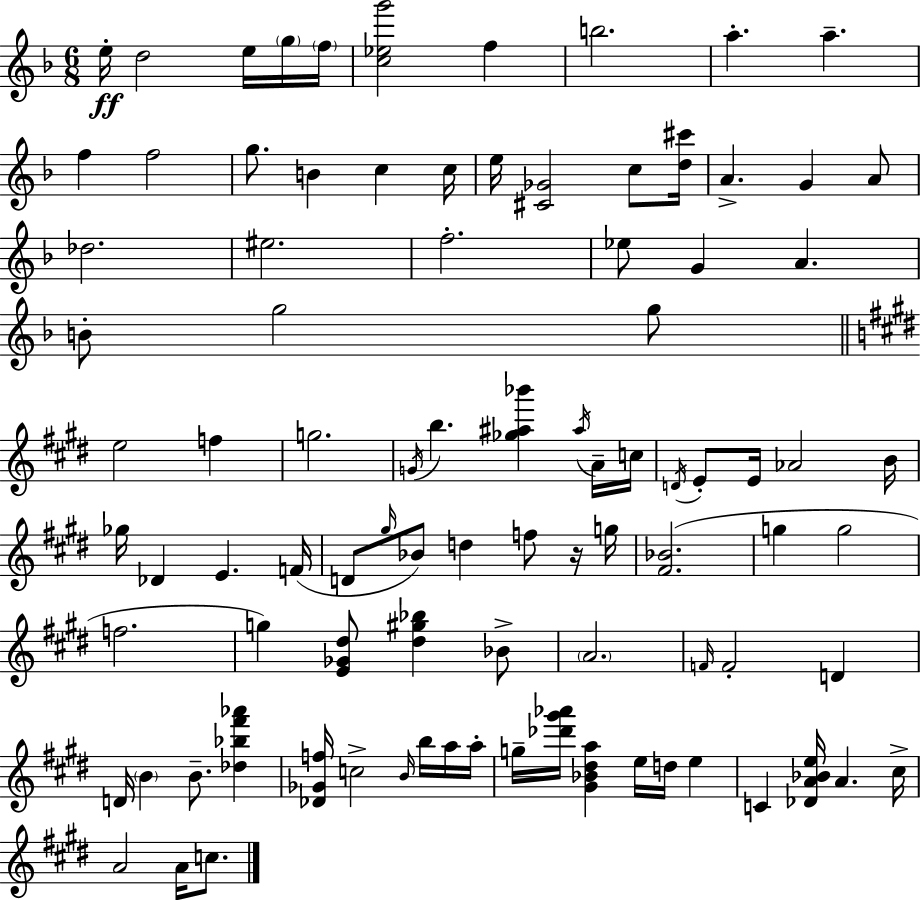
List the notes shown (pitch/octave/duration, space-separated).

E5/s D5/h E5/s G5/s F5/s [C5,Eb5,G6]/h F5/q B5/h. A5/q. A5/q. F5/q F5/h G5/e. B4/q C5/q C5/s E5/s [C#4,Gb4]/h C5/e [D5,C#6]/s A4/q. G4/q A4/e Db5/h. E#5/h. F5/h. Eb5/e G4/q A4/q. B4/e G5/h G5/e E5/h F5/q G5/h. {G4/s} B5/q. [Gb5,A#5,Bb6]/q {A#5/s} A4/s C5/s {D4/s} E4/e E4/s Ab4/h B4/s Gb5/s Db4/q E4/q. F4/s D4/e {G#5/s} Bb4/e D5/q F5/e R/s G5/s [F#4,Bb4]/h. G5/q G5/h F5/h. G5/q [E4,Gb4,D#5]/e [D#5,G#5,Bb5]/q Bb4/e A4/h. {F4/s} F4/h D4/q D4/s B4/q B4/e. [Db5,Bb5,F#6,Ab6]/q [Db4,Gb4,F5]/s C5/h {B4/s} B5/s A5/s A5/s G5/s [Db6,G#6,Ab6]/s [G#4,Bb4,D#5,A5]/q E5/s D5/s E5/q C4/q [Db4,A4,Bb4,E5]/s A4/q. C#5/s A4/h A4/s C5/e.